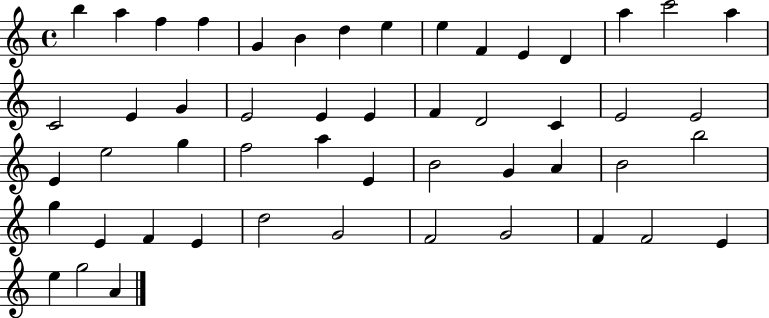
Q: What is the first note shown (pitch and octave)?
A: B5